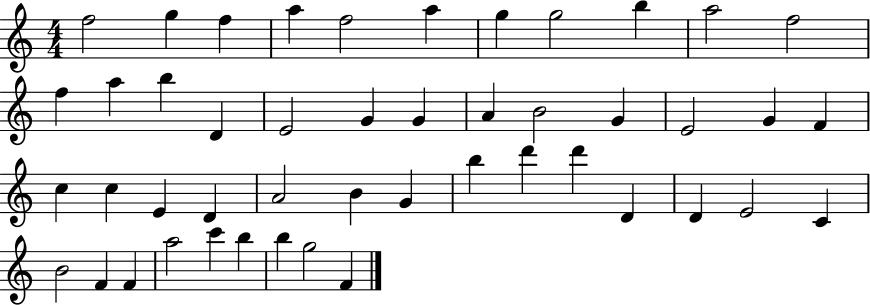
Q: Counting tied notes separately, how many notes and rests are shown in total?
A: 47